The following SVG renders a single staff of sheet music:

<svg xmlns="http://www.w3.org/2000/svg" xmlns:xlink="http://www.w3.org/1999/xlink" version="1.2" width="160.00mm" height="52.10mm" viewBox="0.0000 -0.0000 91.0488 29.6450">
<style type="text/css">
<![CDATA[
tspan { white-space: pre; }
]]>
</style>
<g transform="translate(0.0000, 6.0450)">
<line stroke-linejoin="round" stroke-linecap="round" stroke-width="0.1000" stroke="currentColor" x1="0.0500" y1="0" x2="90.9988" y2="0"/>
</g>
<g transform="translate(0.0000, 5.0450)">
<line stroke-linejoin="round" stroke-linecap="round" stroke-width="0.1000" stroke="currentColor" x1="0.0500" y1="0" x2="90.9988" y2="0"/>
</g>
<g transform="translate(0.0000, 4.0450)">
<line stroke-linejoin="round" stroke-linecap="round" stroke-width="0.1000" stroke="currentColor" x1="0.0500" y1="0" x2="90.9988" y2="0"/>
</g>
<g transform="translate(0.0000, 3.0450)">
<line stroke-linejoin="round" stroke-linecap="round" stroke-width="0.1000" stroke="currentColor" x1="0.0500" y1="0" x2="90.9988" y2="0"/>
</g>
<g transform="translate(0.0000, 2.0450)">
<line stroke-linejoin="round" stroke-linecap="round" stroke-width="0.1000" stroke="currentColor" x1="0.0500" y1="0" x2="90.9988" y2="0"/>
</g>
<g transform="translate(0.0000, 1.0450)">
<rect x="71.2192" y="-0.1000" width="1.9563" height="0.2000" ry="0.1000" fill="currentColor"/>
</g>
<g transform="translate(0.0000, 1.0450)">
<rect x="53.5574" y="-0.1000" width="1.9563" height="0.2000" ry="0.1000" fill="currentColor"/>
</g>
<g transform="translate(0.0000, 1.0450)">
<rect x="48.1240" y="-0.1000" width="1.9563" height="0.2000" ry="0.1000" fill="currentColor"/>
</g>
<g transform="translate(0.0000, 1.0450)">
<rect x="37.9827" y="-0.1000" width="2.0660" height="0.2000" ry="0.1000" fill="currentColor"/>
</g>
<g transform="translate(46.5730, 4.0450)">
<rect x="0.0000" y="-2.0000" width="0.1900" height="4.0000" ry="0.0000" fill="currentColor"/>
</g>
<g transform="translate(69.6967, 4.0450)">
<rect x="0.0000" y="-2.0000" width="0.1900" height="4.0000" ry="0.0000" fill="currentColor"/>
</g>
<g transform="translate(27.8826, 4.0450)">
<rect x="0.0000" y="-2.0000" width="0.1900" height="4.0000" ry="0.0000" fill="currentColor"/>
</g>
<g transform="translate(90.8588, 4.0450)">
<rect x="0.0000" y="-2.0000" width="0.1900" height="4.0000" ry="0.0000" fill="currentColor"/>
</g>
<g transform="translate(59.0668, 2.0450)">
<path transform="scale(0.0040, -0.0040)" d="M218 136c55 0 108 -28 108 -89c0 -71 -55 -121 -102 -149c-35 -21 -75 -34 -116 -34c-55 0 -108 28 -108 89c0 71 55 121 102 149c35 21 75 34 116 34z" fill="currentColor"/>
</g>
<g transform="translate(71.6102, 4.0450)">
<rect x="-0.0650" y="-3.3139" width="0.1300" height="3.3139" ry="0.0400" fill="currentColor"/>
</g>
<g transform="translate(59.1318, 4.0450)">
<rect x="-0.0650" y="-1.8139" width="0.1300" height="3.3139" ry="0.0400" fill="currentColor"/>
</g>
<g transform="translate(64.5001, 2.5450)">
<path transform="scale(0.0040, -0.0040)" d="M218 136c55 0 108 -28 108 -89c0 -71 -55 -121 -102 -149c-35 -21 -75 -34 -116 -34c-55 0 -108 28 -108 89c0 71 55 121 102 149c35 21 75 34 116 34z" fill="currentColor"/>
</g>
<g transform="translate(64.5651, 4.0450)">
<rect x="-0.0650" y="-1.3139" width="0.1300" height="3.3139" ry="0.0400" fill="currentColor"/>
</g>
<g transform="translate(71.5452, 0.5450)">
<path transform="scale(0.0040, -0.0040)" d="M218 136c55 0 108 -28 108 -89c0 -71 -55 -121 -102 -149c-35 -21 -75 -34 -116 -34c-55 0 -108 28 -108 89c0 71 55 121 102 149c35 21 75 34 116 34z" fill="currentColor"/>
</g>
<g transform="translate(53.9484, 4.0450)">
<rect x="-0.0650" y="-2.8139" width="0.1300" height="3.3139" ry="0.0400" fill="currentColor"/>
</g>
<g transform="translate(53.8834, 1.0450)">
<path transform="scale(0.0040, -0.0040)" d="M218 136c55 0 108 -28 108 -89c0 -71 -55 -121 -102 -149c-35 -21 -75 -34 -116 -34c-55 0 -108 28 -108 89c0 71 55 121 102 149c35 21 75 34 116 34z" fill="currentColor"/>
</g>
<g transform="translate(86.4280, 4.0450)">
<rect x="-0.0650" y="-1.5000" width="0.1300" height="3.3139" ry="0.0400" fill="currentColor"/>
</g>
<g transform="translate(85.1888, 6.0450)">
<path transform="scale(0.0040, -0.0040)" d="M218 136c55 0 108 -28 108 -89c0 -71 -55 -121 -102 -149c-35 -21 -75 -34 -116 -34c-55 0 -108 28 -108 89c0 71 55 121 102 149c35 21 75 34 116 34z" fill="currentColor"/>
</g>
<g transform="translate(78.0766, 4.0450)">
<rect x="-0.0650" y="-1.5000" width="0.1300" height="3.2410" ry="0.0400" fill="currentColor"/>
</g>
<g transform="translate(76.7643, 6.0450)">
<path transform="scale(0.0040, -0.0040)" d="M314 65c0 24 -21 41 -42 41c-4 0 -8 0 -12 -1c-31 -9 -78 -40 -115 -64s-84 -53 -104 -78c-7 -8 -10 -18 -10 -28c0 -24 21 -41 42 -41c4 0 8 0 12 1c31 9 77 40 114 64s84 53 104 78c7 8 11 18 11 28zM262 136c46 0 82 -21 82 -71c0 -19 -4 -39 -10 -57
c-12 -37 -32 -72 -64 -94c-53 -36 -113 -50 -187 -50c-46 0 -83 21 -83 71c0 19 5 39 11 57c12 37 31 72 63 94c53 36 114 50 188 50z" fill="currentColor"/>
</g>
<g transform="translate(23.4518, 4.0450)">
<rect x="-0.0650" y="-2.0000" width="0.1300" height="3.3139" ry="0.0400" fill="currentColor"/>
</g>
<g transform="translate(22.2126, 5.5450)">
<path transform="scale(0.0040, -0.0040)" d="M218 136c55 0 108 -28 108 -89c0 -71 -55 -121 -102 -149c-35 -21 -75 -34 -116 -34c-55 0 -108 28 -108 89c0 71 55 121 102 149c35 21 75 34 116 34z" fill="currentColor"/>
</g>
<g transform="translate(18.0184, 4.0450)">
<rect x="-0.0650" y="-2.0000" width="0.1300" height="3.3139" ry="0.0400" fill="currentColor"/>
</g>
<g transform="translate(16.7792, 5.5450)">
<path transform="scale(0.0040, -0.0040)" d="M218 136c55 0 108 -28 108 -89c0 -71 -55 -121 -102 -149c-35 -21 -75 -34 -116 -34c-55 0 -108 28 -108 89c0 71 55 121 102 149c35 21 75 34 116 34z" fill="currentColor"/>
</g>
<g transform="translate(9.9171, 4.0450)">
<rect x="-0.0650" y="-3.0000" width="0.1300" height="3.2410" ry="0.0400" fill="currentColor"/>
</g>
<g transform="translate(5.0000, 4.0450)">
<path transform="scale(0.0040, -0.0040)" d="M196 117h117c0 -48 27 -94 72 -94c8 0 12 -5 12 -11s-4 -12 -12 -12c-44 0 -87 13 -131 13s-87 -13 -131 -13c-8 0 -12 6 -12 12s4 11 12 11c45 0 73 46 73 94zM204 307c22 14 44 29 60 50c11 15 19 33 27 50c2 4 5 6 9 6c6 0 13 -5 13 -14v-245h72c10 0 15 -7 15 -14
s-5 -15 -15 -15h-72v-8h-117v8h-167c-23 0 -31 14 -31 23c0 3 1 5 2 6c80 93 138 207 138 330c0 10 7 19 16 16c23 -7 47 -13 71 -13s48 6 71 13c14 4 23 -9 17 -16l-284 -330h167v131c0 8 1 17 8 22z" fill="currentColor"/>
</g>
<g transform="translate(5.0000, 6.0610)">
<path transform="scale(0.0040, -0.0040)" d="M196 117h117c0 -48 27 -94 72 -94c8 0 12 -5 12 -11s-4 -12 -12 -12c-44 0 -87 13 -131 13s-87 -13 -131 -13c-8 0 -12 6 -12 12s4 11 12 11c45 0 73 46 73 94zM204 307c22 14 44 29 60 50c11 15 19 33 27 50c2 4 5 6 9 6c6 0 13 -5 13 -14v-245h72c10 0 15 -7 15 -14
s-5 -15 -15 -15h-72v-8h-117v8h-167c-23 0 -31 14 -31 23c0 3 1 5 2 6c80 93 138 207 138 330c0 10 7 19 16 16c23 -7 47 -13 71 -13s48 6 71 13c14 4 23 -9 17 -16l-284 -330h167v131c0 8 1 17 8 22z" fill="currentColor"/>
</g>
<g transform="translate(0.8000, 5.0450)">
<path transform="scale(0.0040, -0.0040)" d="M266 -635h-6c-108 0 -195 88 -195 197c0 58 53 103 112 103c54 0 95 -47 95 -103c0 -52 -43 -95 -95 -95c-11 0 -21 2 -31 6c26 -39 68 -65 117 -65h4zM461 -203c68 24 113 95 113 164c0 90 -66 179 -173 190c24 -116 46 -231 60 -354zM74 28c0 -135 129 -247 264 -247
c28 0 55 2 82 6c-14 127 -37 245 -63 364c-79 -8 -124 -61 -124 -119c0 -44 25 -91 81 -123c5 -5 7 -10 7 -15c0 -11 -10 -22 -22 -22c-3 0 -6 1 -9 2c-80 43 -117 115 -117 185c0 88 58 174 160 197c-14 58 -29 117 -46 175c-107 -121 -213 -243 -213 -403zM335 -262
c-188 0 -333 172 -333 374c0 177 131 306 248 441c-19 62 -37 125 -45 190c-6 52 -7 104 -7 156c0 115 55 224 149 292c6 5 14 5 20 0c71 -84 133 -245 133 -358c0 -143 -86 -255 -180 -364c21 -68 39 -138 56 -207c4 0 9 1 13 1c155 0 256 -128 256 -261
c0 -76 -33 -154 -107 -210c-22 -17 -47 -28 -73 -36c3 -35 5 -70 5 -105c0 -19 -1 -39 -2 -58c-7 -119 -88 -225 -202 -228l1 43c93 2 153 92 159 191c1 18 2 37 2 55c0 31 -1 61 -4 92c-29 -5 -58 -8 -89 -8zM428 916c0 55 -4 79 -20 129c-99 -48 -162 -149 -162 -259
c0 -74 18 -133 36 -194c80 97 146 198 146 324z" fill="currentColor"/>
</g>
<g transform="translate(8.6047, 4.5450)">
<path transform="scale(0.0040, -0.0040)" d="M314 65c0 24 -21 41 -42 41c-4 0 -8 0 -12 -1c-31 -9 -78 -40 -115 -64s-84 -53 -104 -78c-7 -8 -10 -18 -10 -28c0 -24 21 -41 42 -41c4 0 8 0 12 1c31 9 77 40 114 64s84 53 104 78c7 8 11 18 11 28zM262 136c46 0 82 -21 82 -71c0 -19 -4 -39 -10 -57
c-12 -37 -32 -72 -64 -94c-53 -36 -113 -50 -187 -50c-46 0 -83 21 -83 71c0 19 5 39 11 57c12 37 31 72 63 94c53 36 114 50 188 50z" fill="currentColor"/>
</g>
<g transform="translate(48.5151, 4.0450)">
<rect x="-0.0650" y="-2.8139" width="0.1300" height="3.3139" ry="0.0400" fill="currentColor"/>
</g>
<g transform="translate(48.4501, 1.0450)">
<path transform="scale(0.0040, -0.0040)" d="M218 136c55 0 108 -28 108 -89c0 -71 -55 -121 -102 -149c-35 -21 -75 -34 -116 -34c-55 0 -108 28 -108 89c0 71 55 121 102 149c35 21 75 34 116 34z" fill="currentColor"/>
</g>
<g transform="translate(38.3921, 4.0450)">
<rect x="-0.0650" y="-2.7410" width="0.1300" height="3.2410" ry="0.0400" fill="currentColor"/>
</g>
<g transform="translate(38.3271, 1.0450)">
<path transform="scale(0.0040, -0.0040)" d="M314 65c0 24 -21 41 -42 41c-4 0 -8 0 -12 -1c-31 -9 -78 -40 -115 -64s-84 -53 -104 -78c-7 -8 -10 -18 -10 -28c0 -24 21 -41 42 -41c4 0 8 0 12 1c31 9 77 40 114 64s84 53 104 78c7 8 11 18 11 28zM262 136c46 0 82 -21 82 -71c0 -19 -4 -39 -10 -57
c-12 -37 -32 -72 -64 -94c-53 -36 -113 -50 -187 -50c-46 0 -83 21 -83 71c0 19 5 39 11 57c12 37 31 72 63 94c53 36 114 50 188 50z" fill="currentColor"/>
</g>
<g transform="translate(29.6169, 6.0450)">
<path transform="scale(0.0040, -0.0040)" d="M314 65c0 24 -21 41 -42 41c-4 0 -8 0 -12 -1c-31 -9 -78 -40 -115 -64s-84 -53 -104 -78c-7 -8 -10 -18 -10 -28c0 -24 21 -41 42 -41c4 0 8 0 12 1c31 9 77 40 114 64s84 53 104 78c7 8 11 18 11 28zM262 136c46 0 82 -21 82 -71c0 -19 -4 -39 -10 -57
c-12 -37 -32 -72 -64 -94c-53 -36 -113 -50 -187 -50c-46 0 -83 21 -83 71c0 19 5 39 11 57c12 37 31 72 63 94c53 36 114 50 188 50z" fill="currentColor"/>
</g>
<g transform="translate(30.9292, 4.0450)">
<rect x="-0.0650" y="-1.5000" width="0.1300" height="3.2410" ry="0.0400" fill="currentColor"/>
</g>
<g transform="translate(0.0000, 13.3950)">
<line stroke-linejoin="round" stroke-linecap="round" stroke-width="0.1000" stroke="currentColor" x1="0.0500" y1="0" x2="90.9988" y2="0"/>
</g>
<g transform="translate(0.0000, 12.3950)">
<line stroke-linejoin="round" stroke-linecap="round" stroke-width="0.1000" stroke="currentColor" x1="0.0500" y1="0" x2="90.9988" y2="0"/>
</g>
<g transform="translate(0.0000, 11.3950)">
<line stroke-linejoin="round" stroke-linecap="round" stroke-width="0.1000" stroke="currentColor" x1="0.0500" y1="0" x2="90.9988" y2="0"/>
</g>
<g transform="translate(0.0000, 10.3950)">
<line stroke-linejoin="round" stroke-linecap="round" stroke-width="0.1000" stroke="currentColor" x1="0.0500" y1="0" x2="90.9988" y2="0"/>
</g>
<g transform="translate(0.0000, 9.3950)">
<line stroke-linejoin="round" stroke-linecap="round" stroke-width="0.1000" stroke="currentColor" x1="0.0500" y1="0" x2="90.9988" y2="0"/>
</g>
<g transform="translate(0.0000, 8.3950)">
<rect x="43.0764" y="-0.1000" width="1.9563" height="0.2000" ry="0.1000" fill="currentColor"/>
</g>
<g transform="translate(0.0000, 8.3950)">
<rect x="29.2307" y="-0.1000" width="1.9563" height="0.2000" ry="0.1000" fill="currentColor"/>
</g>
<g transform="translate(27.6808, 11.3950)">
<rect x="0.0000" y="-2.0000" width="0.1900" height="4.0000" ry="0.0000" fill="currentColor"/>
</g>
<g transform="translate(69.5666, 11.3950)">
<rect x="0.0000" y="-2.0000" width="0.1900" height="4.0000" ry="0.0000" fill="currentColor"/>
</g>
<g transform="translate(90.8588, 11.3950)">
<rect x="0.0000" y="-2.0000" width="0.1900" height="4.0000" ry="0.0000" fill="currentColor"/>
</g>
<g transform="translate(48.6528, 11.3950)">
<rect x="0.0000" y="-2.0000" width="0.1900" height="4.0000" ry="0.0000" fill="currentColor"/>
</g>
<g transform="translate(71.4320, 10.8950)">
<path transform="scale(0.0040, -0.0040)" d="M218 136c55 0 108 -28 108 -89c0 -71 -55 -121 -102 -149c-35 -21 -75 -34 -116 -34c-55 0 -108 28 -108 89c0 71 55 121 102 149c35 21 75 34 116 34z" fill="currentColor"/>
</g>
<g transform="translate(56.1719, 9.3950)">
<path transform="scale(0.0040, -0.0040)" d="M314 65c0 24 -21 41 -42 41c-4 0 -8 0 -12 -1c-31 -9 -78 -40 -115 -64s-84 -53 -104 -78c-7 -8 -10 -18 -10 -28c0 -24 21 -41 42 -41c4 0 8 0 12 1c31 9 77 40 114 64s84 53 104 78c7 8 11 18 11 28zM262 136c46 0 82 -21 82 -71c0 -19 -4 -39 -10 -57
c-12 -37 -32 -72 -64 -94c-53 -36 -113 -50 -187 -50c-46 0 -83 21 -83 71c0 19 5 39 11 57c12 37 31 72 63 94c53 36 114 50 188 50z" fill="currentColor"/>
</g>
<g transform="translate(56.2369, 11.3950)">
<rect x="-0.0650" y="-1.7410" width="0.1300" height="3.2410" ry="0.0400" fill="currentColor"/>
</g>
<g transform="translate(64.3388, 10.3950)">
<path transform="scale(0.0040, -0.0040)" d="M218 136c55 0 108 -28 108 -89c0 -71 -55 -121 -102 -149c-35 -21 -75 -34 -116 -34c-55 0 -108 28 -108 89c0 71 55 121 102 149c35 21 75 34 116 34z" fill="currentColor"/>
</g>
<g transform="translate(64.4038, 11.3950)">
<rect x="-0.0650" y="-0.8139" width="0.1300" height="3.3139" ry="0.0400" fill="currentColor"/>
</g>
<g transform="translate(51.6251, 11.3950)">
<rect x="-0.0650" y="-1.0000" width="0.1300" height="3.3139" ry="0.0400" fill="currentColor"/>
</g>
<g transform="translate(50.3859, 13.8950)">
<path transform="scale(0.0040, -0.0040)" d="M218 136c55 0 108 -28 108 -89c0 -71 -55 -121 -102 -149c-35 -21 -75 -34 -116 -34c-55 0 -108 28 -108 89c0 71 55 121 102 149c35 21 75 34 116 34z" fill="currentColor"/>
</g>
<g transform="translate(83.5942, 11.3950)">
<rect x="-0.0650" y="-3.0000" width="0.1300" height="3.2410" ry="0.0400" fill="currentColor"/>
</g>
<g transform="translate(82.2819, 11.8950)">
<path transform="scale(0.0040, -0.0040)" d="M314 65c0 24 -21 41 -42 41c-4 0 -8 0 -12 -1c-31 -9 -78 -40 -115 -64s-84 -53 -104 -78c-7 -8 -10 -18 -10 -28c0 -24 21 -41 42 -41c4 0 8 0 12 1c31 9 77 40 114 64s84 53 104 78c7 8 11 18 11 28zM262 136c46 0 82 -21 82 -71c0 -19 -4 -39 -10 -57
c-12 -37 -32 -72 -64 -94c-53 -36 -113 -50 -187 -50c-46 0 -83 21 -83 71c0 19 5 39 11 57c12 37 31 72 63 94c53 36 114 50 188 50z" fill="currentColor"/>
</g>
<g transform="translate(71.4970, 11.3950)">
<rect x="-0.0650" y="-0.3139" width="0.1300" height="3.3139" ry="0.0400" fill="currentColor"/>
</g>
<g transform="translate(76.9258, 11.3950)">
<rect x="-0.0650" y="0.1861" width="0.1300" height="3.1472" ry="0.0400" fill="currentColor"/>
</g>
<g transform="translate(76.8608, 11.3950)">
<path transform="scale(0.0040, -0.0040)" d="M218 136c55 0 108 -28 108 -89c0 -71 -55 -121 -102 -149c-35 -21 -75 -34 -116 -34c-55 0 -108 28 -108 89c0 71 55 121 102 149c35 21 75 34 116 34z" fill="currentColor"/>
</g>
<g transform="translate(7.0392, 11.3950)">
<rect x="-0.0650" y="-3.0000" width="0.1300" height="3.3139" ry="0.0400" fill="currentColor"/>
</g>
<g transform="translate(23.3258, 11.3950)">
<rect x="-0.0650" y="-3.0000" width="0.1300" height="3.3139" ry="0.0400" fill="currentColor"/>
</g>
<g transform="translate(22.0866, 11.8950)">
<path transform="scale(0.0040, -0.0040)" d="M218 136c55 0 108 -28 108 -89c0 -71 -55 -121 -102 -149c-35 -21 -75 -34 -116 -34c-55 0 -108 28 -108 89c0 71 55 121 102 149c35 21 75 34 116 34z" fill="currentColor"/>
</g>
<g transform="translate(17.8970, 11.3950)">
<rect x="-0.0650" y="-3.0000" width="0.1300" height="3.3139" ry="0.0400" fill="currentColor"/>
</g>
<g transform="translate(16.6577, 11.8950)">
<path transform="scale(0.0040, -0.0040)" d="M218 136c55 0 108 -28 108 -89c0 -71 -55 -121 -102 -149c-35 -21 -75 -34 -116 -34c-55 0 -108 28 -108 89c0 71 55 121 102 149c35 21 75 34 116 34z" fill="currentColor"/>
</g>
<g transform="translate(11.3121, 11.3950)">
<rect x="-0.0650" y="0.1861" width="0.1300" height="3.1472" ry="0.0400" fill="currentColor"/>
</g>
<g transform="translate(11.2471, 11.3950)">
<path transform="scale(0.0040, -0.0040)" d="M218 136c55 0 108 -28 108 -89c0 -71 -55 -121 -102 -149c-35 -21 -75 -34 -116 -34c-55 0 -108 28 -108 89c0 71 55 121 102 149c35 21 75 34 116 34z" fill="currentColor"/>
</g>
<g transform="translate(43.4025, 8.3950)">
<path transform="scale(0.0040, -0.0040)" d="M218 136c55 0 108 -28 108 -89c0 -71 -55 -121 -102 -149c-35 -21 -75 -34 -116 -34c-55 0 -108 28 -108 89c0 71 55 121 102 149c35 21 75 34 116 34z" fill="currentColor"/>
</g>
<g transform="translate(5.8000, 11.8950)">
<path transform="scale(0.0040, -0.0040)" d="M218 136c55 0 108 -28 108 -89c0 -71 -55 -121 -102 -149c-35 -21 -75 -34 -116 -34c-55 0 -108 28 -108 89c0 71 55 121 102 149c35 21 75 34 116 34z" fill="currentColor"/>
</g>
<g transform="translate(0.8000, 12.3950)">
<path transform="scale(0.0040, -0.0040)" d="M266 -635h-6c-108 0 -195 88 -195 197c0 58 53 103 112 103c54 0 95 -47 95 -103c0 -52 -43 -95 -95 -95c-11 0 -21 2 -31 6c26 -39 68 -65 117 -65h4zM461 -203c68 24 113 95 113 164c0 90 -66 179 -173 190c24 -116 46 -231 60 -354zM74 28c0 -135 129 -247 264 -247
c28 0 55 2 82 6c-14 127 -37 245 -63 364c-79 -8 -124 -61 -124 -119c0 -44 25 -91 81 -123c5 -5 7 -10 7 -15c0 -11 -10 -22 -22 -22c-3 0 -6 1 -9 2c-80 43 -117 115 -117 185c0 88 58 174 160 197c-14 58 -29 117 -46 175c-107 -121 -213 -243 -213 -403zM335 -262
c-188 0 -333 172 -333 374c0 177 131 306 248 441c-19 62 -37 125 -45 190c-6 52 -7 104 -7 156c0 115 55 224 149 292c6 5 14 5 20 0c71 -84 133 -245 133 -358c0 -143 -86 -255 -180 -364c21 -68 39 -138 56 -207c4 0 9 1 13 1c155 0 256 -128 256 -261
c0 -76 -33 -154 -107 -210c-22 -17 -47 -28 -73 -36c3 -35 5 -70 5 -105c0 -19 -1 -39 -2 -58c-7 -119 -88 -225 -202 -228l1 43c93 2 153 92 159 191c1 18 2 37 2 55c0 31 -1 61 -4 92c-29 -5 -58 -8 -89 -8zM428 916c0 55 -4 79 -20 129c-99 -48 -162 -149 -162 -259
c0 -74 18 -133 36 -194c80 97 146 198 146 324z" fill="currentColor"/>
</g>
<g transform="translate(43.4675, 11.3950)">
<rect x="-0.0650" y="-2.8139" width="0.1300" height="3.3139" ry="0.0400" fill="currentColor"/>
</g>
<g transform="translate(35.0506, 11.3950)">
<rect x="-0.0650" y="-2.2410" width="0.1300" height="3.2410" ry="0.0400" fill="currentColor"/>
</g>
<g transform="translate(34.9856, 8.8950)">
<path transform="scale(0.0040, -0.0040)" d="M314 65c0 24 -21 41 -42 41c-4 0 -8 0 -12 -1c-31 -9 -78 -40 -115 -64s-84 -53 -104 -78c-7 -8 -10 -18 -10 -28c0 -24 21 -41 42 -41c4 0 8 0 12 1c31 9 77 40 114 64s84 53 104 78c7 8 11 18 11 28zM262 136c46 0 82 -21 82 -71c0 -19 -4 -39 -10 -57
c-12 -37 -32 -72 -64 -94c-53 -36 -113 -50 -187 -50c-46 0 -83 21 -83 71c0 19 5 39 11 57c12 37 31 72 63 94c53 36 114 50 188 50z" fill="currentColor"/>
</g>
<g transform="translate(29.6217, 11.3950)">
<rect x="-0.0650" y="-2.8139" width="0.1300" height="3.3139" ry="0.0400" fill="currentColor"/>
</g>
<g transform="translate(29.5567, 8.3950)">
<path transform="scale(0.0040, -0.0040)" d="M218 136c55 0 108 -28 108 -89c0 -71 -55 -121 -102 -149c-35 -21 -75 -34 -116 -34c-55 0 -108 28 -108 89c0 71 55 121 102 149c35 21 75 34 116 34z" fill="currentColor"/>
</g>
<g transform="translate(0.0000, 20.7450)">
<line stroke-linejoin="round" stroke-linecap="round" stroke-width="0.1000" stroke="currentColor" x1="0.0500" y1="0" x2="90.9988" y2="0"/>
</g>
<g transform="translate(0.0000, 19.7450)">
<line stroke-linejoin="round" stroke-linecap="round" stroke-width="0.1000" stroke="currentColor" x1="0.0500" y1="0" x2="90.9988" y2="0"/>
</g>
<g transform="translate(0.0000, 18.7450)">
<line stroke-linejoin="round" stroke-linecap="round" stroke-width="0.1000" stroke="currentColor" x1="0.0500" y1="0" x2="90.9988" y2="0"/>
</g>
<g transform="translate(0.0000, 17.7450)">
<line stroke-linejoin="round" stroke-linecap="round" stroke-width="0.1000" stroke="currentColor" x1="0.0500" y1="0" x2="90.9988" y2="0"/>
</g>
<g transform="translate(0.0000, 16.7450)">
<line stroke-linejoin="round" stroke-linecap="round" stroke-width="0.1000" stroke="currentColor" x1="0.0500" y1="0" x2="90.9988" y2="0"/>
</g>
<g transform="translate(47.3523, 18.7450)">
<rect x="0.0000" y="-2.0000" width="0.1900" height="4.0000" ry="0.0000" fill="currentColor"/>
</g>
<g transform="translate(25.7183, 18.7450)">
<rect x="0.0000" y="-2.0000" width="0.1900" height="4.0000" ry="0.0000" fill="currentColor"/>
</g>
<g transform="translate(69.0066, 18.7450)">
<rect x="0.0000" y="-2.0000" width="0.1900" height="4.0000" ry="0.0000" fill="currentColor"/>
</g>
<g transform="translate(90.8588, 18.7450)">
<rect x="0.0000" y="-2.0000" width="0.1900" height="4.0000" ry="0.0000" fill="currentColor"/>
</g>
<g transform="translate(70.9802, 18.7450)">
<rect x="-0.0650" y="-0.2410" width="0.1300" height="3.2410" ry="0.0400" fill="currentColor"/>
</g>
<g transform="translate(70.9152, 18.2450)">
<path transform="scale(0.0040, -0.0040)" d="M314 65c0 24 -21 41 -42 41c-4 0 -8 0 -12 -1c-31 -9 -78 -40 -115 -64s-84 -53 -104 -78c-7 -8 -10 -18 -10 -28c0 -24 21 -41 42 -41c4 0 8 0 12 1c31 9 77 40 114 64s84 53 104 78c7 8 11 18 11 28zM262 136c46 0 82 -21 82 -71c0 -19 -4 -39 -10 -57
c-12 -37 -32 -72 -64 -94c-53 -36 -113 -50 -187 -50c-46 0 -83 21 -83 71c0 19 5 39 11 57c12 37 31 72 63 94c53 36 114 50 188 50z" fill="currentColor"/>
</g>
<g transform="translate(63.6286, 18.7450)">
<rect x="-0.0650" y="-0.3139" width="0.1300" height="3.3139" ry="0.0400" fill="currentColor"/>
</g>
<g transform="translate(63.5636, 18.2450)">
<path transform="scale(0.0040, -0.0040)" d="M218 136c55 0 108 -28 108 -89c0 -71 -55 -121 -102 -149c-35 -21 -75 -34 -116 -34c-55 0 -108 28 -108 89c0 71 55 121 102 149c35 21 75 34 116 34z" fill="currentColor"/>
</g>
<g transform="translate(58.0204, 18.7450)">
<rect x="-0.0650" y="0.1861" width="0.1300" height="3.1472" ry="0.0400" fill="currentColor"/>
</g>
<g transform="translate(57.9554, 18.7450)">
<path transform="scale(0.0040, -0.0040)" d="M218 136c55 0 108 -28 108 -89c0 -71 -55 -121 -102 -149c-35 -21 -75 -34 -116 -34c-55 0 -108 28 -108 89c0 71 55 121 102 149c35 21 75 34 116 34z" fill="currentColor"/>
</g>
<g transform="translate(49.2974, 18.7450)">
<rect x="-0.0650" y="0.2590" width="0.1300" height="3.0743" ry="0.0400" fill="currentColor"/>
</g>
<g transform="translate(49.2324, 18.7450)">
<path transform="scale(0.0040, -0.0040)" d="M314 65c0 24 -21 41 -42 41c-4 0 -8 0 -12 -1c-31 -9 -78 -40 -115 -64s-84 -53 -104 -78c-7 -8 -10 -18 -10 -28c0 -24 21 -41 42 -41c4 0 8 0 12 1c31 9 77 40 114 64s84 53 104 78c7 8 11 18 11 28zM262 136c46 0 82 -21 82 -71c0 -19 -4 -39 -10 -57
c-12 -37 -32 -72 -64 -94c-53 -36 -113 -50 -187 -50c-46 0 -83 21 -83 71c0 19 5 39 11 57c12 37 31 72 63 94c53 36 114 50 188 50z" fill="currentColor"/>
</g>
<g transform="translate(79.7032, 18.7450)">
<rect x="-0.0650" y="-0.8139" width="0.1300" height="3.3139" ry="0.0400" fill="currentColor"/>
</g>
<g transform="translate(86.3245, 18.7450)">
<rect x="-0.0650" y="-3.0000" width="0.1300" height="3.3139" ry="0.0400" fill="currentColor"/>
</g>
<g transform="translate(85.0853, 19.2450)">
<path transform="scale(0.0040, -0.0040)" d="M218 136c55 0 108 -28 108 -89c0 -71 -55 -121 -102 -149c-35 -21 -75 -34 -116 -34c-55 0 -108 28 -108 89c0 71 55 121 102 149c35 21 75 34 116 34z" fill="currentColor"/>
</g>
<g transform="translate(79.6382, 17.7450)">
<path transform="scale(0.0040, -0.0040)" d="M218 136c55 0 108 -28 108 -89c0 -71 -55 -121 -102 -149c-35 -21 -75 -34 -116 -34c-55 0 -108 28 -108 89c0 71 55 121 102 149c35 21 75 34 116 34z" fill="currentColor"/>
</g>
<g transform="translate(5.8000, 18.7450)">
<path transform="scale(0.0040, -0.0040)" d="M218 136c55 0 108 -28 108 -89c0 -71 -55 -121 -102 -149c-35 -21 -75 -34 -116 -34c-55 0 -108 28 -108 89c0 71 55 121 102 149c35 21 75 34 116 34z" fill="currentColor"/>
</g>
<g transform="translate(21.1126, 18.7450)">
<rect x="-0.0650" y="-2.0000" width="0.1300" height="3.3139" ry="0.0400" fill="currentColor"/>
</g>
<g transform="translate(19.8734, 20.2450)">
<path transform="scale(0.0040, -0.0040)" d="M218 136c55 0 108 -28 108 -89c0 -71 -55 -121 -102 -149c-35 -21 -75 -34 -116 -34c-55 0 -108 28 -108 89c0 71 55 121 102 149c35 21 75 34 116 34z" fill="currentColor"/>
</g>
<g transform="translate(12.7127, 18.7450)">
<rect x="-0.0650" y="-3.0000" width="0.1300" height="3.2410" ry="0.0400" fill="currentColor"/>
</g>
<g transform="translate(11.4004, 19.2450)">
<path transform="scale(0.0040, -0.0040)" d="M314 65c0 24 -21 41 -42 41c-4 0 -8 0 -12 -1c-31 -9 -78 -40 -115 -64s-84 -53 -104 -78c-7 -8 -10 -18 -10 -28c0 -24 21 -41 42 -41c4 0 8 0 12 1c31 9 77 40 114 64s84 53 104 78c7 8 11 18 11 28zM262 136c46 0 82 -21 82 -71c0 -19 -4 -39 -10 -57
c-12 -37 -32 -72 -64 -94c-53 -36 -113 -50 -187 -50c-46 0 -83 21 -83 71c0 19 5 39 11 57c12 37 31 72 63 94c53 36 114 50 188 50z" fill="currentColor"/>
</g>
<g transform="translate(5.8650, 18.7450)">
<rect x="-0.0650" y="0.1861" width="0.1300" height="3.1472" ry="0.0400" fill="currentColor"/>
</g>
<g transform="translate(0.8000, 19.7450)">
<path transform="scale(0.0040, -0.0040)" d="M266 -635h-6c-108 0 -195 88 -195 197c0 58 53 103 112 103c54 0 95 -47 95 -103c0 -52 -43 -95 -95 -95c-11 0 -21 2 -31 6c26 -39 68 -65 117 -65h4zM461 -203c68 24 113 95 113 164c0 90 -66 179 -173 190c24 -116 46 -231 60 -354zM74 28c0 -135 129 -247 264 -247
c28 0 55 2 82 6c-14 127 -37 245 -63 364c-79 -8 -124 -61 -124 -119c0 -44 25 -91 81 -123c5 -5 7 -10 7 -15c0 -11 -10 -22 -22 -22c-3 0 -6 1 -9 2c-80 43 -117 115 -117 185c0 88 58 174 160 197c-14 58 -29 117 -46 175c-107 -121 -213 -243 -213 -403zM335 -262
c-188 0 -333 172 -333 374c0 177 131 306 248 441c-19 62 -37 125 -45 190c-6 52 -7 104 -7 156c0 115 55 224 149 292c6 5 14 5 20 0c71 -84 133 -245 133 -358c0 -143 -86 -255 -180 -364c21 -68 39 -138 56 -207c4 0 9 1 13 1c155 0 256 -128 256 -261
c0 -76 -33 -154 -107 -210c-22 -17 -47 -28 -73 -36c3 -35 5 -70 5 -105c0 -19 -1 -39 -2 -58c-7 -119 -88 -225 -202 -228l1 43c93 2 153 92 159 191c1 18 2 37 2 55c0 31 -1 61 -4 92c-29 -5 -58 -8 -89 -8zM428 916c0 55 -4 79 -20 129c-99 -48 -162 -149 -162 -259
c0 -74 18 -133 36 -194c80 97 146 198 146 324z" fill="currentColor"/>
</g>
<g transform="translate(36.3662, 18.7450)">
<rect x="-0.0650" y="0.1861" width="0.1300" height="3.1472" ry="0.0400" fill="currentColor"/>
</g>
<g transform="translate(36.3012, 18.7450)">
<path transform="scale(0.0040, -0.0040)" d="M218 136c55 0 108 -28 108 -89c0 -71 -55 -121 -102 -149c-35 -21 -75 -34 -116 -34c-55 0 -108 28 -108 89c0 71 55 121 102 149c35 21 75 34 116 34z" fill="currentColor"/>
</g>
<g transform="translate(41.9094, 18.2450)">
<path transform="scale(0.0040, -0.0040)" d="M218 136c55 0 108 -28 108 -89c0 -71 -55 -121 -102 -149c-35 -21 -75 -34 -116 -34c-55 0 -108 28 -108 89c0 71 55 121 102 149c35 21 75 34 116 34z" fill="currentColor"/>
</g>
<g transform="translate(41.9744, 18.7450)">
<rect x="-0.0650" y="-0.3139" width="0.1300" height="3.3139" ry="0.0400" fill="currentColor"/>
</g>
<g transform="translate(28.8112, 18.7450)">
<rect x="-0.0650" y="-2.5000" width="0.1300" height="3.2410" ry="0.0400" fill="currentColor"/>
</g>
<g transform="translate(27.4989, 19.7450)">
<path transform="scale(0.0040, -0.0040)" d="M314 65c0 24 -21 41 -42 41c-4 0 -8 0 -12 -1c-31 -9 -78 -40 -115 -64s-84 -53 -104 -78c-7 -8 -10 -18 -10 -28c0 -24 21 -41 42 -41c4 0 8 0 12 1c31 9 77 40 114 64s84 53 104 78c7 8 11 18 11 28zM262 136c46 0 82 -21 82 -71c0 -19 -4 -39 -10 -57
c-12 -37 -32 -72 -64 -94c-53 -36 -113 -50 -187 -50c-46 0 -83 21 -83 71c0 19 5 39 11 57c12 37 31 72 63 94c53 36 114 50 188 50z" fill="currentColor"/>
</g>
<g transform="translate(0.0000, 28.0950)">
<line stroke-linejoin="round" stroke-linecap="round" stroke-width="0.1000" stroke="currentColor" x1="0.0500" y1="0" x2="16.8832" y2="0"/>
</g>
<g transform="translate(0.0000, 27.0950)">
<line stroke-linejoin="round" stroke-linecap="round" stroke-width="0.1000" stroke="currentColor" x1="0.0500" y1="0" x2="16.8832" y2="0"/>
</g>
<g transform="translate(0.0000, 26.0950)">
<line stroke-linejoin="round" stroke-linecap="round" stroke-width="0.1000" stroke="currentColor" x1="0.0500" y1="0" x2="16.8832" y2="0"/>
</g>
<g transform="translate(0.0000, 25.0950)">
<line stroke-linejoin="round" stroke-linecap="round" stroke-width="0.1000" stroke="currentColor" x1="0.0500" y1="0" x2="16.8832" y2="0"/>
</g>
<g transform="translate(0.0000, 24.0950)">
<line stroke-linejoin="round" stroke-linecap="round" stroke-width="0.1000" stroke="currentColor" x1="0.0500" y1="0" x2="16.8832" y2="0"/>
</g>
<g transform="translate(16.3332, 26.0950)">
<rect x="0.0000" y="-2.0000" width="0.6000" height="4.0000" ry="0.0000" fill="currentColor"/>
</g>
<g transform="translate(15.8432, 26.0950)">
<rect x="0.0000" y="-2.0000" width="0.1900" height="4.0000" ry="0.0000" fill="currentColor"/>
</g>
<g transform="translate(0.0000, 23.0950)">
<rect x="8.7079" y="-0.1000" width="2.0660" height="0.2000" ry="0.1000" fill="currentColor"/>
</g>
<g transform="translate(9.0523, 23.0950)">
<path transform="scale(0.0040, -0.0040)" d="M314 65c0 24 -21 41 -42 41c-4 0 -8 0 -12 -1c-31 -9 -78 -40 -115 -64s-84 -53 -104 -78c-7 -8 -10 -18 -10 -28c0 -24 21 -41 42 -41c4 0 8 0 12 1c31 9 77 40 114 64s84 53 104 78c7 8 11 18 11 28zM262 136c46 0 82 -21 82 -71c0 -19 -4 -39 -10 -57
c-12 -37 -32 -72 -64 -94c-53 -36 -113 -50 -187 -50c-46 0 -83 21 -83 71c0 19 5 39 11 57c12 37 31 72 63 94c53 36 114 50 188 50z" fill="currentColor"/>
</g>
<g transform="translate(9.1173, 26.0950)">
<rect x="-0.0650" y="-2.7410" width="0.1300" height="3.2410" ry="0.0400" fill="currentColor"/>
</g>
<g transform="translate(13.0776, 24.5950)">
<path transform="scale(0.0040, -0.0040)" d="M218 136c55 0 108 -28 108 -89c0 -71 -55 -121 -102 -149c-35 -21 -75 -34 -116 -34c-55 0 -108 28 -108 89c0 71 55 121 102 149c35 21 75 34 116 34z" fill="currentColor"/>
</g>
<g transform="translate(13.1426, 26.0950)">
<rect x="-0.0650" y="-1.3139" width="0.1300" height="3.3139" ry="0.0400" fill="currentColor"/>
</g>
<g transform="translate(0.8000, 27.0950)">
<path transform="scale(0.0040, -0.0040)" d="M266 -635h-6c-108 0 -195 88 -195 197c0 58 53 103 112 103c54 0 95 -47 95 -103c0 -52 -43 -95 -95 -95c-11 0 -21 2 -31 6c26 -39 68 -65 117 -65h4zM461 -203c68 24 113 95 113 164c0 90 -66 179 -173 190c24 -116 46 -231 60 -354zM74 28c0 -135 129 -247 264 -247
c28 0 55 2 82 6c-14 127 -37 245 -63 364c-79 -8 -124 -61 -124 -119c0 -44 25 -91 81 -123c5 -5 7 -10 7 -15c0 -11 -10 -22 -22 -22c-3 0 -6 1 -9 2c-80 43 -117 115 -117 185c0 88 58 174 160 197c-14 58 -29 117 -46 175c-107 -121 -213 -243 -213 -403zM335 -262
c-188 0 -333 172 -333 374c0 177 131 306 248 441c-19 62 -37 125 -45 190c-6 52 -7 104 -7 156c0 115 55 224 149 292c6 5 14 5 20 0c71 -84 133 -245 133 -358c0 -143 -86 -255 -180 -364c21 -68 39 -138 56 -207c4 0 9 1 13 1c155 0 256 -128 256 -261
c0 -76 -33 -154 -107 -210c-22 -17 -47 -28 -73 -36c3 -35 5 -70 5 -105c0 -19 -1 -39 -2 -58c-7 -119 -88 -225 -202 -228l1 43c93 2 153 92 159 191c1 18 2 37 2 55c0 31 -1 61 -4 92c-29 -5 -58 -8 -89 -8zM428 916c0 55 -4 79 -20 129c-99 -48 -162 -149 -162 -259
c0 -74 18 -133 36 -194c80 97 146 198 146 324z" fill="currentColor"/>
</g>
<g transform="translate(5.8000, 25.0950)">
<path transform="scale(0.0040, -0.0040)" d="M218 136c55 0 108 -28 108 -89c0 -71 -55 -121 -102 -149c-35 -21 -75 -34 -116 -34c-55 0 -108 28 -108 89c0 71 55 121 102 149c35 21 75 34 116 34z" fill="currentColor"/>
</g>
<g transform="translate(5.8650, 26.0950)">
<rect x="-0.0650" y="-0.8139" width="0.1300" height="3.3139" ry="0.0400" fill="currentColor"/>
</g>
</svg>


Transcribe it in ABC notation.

X:1
T:
M:4/4
L:1/8
K:C
A4 F2 F2 | E4 a4 | a2 a2 f2 e2 | b2 E4 E2 |
A2 B2 A2 A2 | a2 g4 a2 | D2 f4 d2 | c2 B2 A4 |
B2 A4 F2 | G4 B2 c2 | B4 B2 c2 | c4 d2 A2 |
d2 a4 e2 |]